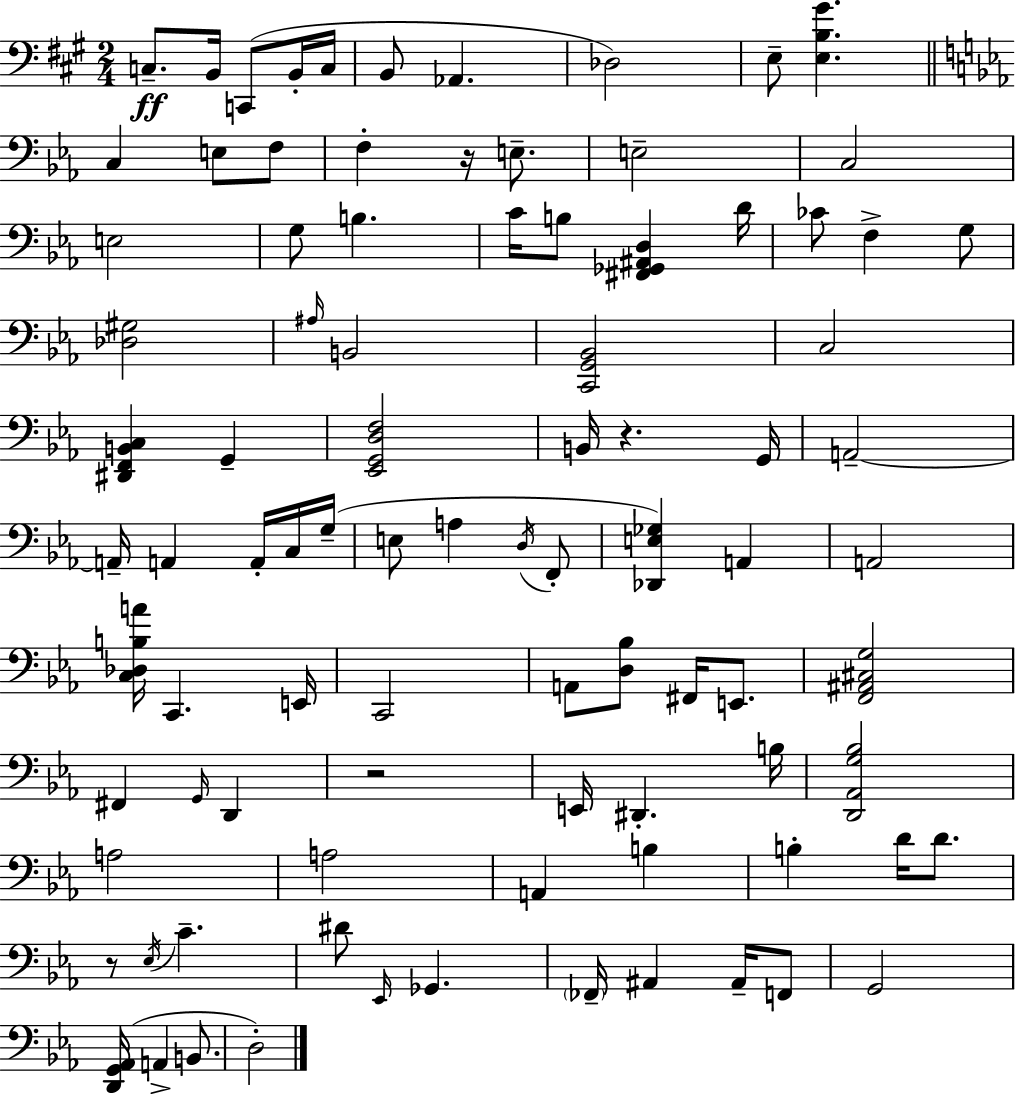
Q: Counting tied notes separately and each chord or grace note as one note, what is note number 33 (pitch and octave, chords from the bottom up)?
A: [D#2,F2,B2,C3]